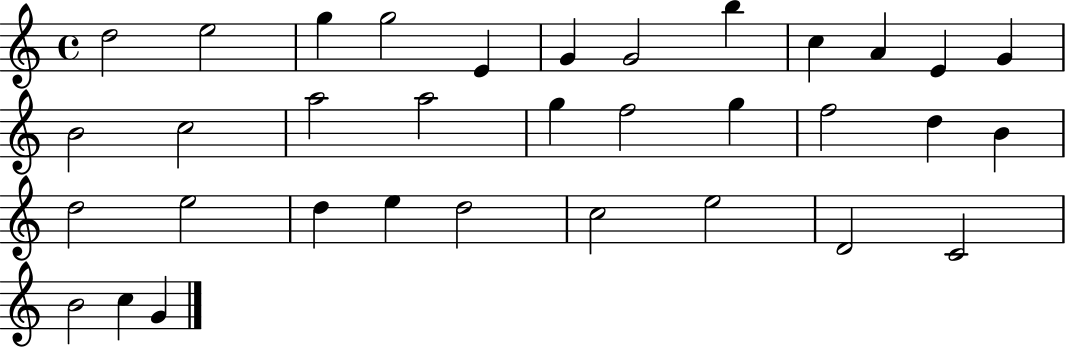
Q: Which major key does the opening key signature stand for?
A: C major